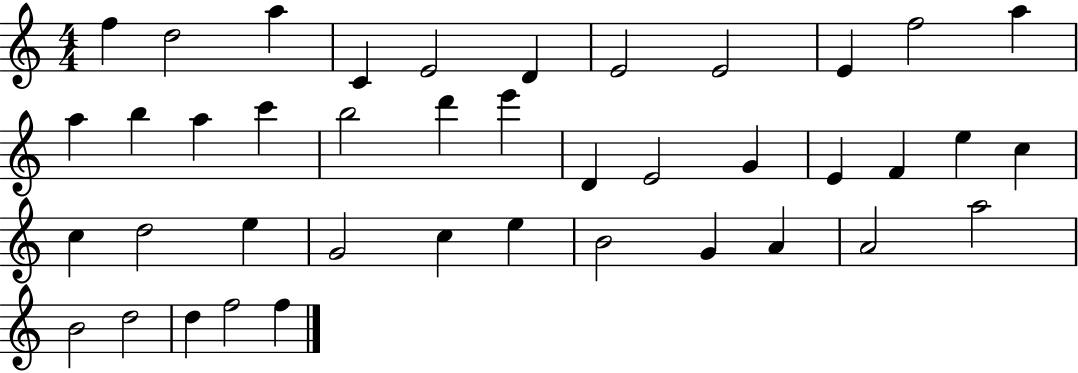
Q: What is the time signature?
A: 4/4